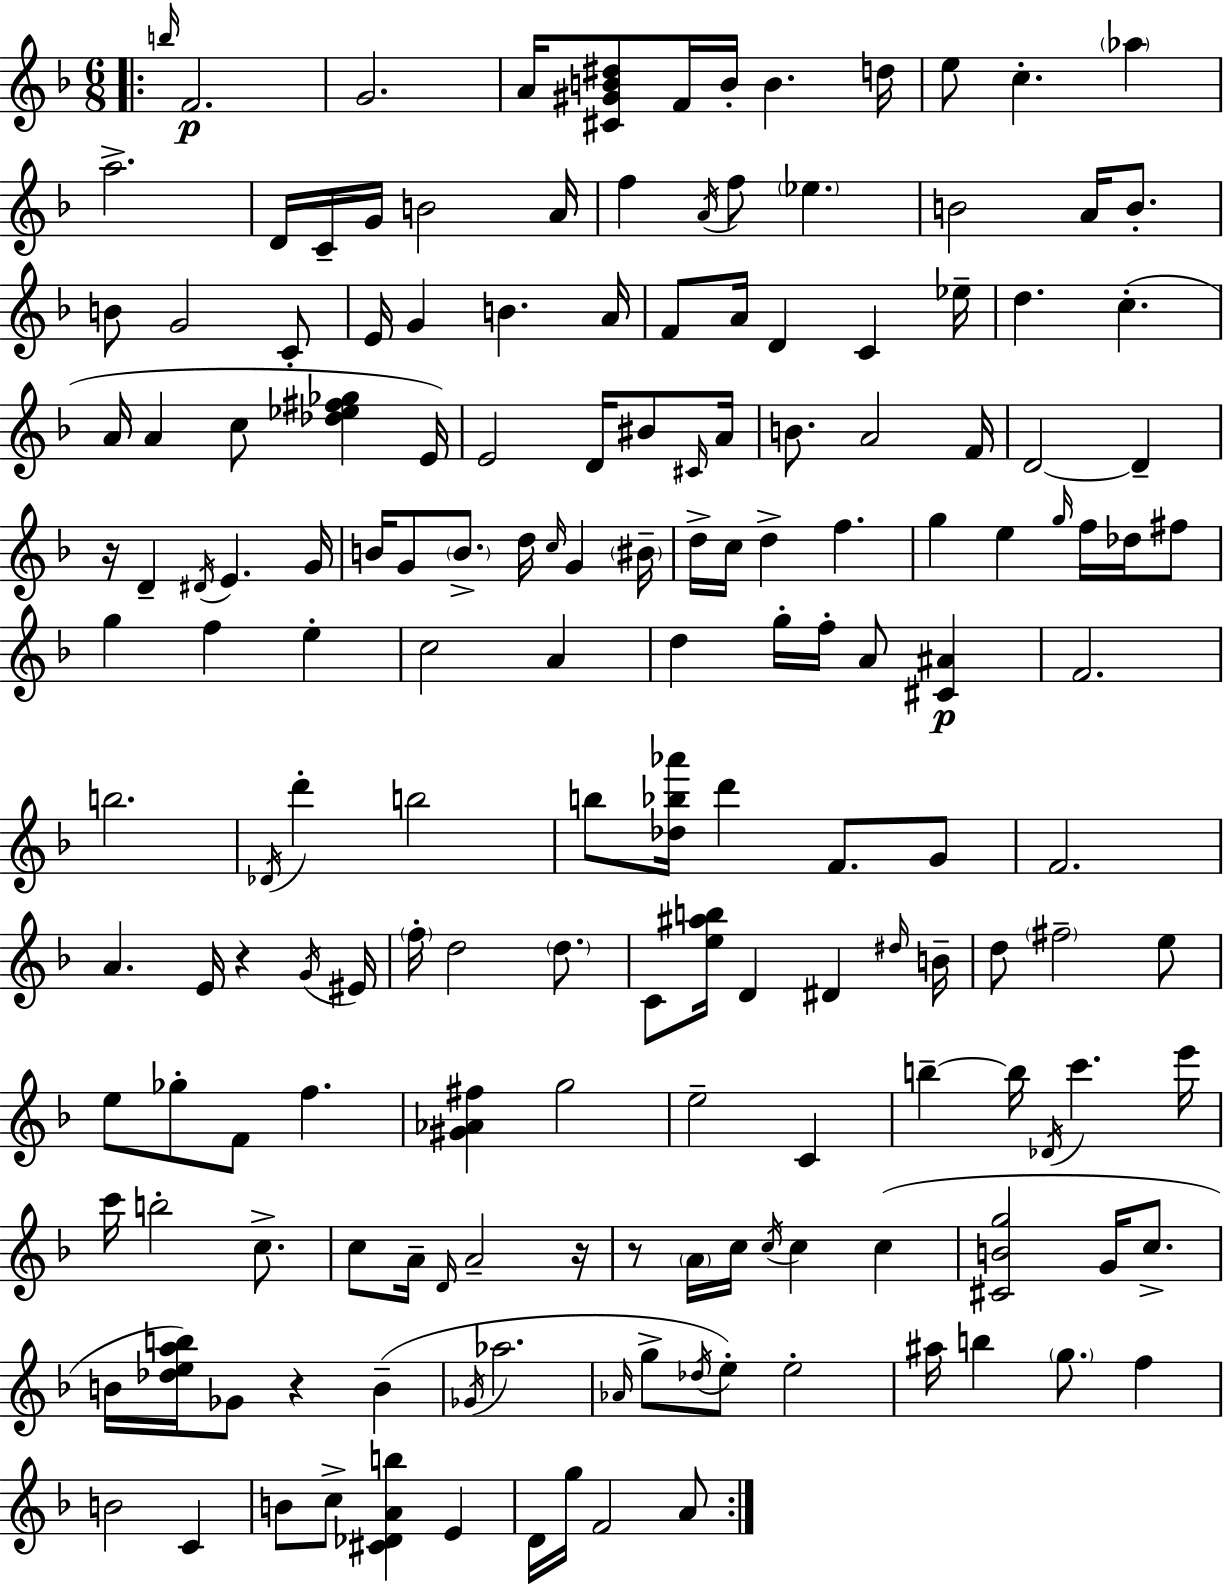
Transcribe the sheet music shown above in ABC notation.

X:1
T:
M:6/8
L:1/8
K:F
|: {=b/2} !p!F6 | G6 | A/2 [^C^G=B^d] F/2 .=B/2 =B3 =d/2 | e .c3 _a2 |
!accent!a6 | D/2 !tenuto!C/2 G/2 =B4 A/2 | f2 {/A/2} f _e3 | =B4 A/2 .=B3/2 |
=B G4 .C | E/2 G2 =B3 A/2 | F A/2 D2 C2 !tenuto!_e/2 | d3 (.c3 |
A/2 A2 c [_d_e^f_g]2 =E/2) | E4 D/2 ^B {^C/2} A/2 | =B3/2 A4 F/2 | D4- !tenuto!D2 |
z/2 !tenuto!D2 {/^D/2} E3 G/2 | =B/2 G !accent!=B3/2 d/2 {c/2} G2 !tenuto!^B/2 | !accent!d/2 c/2 !accent!d2 f3 | g2 e2 {g/2} f/2 _d/2 ^f |
g2 f2 .e2 | c4 A2 | d2 .g/2 .f/2 A !p![^C^A]2 | F6 |
=b6 | {/_D/2} .=d'2 =b4 | =b [_d_b_a']/2 =d'2 F3/2 G | F6 |
A3 E/2 z2 {/G/2} ^E/2 | .f/2 d4 d3/2 | C [e^a=b]/2 D2 ^D2 {^d/2} !tenuto!=B/2 | d !tenuto!^f4 e |
e ._g F f3 | [^G_A^f]2 =g4 | !tenuto!e4 C2 | !tenuto!=b2- =b/2 {/_D/2} c'3 e'/2 |
c'/2 .=b4 !accent!c3/2 | c !tenuto!A/2 {D/2} !tenuto!A4 z/2 | z A/2 c/2 {/c/2} c2 (c2 | [^C=Bg]4 G/2 !accent!=c3/2 |
=B/2 [_dea=b]/2) _G z2 (!tenuto!=B2 | {/_G/2} _a6 | {_A/2} !accent!g {/_d/2} .e) .e4 | ^a/2 =b2 g3/2 f2 |
=B4 C2 | =B !accent!c [^C_DA=b]2 E2 | D/2 g/2 F4 A :|